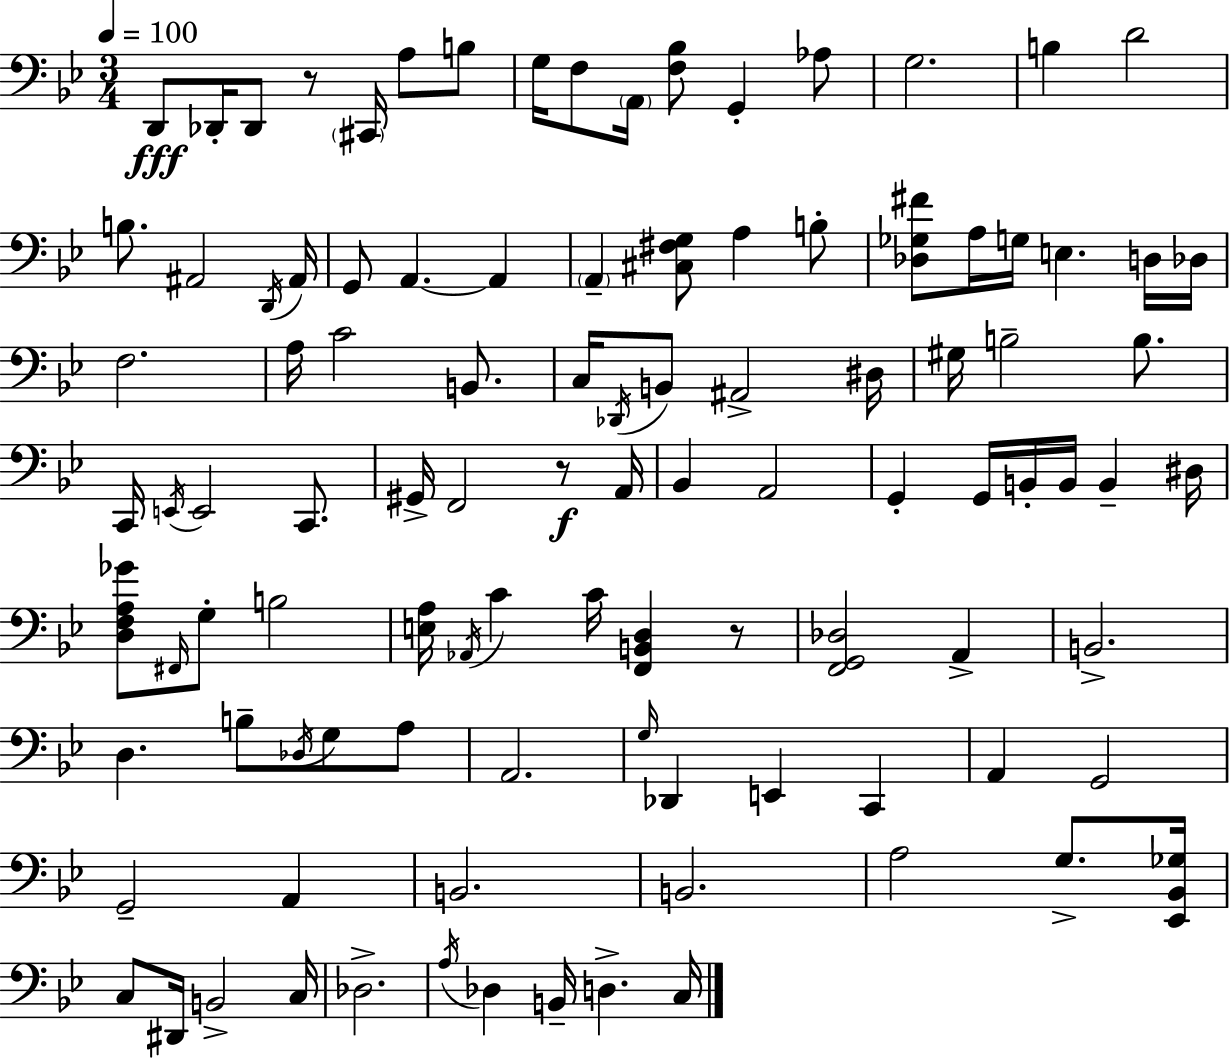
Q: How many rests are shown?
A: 3